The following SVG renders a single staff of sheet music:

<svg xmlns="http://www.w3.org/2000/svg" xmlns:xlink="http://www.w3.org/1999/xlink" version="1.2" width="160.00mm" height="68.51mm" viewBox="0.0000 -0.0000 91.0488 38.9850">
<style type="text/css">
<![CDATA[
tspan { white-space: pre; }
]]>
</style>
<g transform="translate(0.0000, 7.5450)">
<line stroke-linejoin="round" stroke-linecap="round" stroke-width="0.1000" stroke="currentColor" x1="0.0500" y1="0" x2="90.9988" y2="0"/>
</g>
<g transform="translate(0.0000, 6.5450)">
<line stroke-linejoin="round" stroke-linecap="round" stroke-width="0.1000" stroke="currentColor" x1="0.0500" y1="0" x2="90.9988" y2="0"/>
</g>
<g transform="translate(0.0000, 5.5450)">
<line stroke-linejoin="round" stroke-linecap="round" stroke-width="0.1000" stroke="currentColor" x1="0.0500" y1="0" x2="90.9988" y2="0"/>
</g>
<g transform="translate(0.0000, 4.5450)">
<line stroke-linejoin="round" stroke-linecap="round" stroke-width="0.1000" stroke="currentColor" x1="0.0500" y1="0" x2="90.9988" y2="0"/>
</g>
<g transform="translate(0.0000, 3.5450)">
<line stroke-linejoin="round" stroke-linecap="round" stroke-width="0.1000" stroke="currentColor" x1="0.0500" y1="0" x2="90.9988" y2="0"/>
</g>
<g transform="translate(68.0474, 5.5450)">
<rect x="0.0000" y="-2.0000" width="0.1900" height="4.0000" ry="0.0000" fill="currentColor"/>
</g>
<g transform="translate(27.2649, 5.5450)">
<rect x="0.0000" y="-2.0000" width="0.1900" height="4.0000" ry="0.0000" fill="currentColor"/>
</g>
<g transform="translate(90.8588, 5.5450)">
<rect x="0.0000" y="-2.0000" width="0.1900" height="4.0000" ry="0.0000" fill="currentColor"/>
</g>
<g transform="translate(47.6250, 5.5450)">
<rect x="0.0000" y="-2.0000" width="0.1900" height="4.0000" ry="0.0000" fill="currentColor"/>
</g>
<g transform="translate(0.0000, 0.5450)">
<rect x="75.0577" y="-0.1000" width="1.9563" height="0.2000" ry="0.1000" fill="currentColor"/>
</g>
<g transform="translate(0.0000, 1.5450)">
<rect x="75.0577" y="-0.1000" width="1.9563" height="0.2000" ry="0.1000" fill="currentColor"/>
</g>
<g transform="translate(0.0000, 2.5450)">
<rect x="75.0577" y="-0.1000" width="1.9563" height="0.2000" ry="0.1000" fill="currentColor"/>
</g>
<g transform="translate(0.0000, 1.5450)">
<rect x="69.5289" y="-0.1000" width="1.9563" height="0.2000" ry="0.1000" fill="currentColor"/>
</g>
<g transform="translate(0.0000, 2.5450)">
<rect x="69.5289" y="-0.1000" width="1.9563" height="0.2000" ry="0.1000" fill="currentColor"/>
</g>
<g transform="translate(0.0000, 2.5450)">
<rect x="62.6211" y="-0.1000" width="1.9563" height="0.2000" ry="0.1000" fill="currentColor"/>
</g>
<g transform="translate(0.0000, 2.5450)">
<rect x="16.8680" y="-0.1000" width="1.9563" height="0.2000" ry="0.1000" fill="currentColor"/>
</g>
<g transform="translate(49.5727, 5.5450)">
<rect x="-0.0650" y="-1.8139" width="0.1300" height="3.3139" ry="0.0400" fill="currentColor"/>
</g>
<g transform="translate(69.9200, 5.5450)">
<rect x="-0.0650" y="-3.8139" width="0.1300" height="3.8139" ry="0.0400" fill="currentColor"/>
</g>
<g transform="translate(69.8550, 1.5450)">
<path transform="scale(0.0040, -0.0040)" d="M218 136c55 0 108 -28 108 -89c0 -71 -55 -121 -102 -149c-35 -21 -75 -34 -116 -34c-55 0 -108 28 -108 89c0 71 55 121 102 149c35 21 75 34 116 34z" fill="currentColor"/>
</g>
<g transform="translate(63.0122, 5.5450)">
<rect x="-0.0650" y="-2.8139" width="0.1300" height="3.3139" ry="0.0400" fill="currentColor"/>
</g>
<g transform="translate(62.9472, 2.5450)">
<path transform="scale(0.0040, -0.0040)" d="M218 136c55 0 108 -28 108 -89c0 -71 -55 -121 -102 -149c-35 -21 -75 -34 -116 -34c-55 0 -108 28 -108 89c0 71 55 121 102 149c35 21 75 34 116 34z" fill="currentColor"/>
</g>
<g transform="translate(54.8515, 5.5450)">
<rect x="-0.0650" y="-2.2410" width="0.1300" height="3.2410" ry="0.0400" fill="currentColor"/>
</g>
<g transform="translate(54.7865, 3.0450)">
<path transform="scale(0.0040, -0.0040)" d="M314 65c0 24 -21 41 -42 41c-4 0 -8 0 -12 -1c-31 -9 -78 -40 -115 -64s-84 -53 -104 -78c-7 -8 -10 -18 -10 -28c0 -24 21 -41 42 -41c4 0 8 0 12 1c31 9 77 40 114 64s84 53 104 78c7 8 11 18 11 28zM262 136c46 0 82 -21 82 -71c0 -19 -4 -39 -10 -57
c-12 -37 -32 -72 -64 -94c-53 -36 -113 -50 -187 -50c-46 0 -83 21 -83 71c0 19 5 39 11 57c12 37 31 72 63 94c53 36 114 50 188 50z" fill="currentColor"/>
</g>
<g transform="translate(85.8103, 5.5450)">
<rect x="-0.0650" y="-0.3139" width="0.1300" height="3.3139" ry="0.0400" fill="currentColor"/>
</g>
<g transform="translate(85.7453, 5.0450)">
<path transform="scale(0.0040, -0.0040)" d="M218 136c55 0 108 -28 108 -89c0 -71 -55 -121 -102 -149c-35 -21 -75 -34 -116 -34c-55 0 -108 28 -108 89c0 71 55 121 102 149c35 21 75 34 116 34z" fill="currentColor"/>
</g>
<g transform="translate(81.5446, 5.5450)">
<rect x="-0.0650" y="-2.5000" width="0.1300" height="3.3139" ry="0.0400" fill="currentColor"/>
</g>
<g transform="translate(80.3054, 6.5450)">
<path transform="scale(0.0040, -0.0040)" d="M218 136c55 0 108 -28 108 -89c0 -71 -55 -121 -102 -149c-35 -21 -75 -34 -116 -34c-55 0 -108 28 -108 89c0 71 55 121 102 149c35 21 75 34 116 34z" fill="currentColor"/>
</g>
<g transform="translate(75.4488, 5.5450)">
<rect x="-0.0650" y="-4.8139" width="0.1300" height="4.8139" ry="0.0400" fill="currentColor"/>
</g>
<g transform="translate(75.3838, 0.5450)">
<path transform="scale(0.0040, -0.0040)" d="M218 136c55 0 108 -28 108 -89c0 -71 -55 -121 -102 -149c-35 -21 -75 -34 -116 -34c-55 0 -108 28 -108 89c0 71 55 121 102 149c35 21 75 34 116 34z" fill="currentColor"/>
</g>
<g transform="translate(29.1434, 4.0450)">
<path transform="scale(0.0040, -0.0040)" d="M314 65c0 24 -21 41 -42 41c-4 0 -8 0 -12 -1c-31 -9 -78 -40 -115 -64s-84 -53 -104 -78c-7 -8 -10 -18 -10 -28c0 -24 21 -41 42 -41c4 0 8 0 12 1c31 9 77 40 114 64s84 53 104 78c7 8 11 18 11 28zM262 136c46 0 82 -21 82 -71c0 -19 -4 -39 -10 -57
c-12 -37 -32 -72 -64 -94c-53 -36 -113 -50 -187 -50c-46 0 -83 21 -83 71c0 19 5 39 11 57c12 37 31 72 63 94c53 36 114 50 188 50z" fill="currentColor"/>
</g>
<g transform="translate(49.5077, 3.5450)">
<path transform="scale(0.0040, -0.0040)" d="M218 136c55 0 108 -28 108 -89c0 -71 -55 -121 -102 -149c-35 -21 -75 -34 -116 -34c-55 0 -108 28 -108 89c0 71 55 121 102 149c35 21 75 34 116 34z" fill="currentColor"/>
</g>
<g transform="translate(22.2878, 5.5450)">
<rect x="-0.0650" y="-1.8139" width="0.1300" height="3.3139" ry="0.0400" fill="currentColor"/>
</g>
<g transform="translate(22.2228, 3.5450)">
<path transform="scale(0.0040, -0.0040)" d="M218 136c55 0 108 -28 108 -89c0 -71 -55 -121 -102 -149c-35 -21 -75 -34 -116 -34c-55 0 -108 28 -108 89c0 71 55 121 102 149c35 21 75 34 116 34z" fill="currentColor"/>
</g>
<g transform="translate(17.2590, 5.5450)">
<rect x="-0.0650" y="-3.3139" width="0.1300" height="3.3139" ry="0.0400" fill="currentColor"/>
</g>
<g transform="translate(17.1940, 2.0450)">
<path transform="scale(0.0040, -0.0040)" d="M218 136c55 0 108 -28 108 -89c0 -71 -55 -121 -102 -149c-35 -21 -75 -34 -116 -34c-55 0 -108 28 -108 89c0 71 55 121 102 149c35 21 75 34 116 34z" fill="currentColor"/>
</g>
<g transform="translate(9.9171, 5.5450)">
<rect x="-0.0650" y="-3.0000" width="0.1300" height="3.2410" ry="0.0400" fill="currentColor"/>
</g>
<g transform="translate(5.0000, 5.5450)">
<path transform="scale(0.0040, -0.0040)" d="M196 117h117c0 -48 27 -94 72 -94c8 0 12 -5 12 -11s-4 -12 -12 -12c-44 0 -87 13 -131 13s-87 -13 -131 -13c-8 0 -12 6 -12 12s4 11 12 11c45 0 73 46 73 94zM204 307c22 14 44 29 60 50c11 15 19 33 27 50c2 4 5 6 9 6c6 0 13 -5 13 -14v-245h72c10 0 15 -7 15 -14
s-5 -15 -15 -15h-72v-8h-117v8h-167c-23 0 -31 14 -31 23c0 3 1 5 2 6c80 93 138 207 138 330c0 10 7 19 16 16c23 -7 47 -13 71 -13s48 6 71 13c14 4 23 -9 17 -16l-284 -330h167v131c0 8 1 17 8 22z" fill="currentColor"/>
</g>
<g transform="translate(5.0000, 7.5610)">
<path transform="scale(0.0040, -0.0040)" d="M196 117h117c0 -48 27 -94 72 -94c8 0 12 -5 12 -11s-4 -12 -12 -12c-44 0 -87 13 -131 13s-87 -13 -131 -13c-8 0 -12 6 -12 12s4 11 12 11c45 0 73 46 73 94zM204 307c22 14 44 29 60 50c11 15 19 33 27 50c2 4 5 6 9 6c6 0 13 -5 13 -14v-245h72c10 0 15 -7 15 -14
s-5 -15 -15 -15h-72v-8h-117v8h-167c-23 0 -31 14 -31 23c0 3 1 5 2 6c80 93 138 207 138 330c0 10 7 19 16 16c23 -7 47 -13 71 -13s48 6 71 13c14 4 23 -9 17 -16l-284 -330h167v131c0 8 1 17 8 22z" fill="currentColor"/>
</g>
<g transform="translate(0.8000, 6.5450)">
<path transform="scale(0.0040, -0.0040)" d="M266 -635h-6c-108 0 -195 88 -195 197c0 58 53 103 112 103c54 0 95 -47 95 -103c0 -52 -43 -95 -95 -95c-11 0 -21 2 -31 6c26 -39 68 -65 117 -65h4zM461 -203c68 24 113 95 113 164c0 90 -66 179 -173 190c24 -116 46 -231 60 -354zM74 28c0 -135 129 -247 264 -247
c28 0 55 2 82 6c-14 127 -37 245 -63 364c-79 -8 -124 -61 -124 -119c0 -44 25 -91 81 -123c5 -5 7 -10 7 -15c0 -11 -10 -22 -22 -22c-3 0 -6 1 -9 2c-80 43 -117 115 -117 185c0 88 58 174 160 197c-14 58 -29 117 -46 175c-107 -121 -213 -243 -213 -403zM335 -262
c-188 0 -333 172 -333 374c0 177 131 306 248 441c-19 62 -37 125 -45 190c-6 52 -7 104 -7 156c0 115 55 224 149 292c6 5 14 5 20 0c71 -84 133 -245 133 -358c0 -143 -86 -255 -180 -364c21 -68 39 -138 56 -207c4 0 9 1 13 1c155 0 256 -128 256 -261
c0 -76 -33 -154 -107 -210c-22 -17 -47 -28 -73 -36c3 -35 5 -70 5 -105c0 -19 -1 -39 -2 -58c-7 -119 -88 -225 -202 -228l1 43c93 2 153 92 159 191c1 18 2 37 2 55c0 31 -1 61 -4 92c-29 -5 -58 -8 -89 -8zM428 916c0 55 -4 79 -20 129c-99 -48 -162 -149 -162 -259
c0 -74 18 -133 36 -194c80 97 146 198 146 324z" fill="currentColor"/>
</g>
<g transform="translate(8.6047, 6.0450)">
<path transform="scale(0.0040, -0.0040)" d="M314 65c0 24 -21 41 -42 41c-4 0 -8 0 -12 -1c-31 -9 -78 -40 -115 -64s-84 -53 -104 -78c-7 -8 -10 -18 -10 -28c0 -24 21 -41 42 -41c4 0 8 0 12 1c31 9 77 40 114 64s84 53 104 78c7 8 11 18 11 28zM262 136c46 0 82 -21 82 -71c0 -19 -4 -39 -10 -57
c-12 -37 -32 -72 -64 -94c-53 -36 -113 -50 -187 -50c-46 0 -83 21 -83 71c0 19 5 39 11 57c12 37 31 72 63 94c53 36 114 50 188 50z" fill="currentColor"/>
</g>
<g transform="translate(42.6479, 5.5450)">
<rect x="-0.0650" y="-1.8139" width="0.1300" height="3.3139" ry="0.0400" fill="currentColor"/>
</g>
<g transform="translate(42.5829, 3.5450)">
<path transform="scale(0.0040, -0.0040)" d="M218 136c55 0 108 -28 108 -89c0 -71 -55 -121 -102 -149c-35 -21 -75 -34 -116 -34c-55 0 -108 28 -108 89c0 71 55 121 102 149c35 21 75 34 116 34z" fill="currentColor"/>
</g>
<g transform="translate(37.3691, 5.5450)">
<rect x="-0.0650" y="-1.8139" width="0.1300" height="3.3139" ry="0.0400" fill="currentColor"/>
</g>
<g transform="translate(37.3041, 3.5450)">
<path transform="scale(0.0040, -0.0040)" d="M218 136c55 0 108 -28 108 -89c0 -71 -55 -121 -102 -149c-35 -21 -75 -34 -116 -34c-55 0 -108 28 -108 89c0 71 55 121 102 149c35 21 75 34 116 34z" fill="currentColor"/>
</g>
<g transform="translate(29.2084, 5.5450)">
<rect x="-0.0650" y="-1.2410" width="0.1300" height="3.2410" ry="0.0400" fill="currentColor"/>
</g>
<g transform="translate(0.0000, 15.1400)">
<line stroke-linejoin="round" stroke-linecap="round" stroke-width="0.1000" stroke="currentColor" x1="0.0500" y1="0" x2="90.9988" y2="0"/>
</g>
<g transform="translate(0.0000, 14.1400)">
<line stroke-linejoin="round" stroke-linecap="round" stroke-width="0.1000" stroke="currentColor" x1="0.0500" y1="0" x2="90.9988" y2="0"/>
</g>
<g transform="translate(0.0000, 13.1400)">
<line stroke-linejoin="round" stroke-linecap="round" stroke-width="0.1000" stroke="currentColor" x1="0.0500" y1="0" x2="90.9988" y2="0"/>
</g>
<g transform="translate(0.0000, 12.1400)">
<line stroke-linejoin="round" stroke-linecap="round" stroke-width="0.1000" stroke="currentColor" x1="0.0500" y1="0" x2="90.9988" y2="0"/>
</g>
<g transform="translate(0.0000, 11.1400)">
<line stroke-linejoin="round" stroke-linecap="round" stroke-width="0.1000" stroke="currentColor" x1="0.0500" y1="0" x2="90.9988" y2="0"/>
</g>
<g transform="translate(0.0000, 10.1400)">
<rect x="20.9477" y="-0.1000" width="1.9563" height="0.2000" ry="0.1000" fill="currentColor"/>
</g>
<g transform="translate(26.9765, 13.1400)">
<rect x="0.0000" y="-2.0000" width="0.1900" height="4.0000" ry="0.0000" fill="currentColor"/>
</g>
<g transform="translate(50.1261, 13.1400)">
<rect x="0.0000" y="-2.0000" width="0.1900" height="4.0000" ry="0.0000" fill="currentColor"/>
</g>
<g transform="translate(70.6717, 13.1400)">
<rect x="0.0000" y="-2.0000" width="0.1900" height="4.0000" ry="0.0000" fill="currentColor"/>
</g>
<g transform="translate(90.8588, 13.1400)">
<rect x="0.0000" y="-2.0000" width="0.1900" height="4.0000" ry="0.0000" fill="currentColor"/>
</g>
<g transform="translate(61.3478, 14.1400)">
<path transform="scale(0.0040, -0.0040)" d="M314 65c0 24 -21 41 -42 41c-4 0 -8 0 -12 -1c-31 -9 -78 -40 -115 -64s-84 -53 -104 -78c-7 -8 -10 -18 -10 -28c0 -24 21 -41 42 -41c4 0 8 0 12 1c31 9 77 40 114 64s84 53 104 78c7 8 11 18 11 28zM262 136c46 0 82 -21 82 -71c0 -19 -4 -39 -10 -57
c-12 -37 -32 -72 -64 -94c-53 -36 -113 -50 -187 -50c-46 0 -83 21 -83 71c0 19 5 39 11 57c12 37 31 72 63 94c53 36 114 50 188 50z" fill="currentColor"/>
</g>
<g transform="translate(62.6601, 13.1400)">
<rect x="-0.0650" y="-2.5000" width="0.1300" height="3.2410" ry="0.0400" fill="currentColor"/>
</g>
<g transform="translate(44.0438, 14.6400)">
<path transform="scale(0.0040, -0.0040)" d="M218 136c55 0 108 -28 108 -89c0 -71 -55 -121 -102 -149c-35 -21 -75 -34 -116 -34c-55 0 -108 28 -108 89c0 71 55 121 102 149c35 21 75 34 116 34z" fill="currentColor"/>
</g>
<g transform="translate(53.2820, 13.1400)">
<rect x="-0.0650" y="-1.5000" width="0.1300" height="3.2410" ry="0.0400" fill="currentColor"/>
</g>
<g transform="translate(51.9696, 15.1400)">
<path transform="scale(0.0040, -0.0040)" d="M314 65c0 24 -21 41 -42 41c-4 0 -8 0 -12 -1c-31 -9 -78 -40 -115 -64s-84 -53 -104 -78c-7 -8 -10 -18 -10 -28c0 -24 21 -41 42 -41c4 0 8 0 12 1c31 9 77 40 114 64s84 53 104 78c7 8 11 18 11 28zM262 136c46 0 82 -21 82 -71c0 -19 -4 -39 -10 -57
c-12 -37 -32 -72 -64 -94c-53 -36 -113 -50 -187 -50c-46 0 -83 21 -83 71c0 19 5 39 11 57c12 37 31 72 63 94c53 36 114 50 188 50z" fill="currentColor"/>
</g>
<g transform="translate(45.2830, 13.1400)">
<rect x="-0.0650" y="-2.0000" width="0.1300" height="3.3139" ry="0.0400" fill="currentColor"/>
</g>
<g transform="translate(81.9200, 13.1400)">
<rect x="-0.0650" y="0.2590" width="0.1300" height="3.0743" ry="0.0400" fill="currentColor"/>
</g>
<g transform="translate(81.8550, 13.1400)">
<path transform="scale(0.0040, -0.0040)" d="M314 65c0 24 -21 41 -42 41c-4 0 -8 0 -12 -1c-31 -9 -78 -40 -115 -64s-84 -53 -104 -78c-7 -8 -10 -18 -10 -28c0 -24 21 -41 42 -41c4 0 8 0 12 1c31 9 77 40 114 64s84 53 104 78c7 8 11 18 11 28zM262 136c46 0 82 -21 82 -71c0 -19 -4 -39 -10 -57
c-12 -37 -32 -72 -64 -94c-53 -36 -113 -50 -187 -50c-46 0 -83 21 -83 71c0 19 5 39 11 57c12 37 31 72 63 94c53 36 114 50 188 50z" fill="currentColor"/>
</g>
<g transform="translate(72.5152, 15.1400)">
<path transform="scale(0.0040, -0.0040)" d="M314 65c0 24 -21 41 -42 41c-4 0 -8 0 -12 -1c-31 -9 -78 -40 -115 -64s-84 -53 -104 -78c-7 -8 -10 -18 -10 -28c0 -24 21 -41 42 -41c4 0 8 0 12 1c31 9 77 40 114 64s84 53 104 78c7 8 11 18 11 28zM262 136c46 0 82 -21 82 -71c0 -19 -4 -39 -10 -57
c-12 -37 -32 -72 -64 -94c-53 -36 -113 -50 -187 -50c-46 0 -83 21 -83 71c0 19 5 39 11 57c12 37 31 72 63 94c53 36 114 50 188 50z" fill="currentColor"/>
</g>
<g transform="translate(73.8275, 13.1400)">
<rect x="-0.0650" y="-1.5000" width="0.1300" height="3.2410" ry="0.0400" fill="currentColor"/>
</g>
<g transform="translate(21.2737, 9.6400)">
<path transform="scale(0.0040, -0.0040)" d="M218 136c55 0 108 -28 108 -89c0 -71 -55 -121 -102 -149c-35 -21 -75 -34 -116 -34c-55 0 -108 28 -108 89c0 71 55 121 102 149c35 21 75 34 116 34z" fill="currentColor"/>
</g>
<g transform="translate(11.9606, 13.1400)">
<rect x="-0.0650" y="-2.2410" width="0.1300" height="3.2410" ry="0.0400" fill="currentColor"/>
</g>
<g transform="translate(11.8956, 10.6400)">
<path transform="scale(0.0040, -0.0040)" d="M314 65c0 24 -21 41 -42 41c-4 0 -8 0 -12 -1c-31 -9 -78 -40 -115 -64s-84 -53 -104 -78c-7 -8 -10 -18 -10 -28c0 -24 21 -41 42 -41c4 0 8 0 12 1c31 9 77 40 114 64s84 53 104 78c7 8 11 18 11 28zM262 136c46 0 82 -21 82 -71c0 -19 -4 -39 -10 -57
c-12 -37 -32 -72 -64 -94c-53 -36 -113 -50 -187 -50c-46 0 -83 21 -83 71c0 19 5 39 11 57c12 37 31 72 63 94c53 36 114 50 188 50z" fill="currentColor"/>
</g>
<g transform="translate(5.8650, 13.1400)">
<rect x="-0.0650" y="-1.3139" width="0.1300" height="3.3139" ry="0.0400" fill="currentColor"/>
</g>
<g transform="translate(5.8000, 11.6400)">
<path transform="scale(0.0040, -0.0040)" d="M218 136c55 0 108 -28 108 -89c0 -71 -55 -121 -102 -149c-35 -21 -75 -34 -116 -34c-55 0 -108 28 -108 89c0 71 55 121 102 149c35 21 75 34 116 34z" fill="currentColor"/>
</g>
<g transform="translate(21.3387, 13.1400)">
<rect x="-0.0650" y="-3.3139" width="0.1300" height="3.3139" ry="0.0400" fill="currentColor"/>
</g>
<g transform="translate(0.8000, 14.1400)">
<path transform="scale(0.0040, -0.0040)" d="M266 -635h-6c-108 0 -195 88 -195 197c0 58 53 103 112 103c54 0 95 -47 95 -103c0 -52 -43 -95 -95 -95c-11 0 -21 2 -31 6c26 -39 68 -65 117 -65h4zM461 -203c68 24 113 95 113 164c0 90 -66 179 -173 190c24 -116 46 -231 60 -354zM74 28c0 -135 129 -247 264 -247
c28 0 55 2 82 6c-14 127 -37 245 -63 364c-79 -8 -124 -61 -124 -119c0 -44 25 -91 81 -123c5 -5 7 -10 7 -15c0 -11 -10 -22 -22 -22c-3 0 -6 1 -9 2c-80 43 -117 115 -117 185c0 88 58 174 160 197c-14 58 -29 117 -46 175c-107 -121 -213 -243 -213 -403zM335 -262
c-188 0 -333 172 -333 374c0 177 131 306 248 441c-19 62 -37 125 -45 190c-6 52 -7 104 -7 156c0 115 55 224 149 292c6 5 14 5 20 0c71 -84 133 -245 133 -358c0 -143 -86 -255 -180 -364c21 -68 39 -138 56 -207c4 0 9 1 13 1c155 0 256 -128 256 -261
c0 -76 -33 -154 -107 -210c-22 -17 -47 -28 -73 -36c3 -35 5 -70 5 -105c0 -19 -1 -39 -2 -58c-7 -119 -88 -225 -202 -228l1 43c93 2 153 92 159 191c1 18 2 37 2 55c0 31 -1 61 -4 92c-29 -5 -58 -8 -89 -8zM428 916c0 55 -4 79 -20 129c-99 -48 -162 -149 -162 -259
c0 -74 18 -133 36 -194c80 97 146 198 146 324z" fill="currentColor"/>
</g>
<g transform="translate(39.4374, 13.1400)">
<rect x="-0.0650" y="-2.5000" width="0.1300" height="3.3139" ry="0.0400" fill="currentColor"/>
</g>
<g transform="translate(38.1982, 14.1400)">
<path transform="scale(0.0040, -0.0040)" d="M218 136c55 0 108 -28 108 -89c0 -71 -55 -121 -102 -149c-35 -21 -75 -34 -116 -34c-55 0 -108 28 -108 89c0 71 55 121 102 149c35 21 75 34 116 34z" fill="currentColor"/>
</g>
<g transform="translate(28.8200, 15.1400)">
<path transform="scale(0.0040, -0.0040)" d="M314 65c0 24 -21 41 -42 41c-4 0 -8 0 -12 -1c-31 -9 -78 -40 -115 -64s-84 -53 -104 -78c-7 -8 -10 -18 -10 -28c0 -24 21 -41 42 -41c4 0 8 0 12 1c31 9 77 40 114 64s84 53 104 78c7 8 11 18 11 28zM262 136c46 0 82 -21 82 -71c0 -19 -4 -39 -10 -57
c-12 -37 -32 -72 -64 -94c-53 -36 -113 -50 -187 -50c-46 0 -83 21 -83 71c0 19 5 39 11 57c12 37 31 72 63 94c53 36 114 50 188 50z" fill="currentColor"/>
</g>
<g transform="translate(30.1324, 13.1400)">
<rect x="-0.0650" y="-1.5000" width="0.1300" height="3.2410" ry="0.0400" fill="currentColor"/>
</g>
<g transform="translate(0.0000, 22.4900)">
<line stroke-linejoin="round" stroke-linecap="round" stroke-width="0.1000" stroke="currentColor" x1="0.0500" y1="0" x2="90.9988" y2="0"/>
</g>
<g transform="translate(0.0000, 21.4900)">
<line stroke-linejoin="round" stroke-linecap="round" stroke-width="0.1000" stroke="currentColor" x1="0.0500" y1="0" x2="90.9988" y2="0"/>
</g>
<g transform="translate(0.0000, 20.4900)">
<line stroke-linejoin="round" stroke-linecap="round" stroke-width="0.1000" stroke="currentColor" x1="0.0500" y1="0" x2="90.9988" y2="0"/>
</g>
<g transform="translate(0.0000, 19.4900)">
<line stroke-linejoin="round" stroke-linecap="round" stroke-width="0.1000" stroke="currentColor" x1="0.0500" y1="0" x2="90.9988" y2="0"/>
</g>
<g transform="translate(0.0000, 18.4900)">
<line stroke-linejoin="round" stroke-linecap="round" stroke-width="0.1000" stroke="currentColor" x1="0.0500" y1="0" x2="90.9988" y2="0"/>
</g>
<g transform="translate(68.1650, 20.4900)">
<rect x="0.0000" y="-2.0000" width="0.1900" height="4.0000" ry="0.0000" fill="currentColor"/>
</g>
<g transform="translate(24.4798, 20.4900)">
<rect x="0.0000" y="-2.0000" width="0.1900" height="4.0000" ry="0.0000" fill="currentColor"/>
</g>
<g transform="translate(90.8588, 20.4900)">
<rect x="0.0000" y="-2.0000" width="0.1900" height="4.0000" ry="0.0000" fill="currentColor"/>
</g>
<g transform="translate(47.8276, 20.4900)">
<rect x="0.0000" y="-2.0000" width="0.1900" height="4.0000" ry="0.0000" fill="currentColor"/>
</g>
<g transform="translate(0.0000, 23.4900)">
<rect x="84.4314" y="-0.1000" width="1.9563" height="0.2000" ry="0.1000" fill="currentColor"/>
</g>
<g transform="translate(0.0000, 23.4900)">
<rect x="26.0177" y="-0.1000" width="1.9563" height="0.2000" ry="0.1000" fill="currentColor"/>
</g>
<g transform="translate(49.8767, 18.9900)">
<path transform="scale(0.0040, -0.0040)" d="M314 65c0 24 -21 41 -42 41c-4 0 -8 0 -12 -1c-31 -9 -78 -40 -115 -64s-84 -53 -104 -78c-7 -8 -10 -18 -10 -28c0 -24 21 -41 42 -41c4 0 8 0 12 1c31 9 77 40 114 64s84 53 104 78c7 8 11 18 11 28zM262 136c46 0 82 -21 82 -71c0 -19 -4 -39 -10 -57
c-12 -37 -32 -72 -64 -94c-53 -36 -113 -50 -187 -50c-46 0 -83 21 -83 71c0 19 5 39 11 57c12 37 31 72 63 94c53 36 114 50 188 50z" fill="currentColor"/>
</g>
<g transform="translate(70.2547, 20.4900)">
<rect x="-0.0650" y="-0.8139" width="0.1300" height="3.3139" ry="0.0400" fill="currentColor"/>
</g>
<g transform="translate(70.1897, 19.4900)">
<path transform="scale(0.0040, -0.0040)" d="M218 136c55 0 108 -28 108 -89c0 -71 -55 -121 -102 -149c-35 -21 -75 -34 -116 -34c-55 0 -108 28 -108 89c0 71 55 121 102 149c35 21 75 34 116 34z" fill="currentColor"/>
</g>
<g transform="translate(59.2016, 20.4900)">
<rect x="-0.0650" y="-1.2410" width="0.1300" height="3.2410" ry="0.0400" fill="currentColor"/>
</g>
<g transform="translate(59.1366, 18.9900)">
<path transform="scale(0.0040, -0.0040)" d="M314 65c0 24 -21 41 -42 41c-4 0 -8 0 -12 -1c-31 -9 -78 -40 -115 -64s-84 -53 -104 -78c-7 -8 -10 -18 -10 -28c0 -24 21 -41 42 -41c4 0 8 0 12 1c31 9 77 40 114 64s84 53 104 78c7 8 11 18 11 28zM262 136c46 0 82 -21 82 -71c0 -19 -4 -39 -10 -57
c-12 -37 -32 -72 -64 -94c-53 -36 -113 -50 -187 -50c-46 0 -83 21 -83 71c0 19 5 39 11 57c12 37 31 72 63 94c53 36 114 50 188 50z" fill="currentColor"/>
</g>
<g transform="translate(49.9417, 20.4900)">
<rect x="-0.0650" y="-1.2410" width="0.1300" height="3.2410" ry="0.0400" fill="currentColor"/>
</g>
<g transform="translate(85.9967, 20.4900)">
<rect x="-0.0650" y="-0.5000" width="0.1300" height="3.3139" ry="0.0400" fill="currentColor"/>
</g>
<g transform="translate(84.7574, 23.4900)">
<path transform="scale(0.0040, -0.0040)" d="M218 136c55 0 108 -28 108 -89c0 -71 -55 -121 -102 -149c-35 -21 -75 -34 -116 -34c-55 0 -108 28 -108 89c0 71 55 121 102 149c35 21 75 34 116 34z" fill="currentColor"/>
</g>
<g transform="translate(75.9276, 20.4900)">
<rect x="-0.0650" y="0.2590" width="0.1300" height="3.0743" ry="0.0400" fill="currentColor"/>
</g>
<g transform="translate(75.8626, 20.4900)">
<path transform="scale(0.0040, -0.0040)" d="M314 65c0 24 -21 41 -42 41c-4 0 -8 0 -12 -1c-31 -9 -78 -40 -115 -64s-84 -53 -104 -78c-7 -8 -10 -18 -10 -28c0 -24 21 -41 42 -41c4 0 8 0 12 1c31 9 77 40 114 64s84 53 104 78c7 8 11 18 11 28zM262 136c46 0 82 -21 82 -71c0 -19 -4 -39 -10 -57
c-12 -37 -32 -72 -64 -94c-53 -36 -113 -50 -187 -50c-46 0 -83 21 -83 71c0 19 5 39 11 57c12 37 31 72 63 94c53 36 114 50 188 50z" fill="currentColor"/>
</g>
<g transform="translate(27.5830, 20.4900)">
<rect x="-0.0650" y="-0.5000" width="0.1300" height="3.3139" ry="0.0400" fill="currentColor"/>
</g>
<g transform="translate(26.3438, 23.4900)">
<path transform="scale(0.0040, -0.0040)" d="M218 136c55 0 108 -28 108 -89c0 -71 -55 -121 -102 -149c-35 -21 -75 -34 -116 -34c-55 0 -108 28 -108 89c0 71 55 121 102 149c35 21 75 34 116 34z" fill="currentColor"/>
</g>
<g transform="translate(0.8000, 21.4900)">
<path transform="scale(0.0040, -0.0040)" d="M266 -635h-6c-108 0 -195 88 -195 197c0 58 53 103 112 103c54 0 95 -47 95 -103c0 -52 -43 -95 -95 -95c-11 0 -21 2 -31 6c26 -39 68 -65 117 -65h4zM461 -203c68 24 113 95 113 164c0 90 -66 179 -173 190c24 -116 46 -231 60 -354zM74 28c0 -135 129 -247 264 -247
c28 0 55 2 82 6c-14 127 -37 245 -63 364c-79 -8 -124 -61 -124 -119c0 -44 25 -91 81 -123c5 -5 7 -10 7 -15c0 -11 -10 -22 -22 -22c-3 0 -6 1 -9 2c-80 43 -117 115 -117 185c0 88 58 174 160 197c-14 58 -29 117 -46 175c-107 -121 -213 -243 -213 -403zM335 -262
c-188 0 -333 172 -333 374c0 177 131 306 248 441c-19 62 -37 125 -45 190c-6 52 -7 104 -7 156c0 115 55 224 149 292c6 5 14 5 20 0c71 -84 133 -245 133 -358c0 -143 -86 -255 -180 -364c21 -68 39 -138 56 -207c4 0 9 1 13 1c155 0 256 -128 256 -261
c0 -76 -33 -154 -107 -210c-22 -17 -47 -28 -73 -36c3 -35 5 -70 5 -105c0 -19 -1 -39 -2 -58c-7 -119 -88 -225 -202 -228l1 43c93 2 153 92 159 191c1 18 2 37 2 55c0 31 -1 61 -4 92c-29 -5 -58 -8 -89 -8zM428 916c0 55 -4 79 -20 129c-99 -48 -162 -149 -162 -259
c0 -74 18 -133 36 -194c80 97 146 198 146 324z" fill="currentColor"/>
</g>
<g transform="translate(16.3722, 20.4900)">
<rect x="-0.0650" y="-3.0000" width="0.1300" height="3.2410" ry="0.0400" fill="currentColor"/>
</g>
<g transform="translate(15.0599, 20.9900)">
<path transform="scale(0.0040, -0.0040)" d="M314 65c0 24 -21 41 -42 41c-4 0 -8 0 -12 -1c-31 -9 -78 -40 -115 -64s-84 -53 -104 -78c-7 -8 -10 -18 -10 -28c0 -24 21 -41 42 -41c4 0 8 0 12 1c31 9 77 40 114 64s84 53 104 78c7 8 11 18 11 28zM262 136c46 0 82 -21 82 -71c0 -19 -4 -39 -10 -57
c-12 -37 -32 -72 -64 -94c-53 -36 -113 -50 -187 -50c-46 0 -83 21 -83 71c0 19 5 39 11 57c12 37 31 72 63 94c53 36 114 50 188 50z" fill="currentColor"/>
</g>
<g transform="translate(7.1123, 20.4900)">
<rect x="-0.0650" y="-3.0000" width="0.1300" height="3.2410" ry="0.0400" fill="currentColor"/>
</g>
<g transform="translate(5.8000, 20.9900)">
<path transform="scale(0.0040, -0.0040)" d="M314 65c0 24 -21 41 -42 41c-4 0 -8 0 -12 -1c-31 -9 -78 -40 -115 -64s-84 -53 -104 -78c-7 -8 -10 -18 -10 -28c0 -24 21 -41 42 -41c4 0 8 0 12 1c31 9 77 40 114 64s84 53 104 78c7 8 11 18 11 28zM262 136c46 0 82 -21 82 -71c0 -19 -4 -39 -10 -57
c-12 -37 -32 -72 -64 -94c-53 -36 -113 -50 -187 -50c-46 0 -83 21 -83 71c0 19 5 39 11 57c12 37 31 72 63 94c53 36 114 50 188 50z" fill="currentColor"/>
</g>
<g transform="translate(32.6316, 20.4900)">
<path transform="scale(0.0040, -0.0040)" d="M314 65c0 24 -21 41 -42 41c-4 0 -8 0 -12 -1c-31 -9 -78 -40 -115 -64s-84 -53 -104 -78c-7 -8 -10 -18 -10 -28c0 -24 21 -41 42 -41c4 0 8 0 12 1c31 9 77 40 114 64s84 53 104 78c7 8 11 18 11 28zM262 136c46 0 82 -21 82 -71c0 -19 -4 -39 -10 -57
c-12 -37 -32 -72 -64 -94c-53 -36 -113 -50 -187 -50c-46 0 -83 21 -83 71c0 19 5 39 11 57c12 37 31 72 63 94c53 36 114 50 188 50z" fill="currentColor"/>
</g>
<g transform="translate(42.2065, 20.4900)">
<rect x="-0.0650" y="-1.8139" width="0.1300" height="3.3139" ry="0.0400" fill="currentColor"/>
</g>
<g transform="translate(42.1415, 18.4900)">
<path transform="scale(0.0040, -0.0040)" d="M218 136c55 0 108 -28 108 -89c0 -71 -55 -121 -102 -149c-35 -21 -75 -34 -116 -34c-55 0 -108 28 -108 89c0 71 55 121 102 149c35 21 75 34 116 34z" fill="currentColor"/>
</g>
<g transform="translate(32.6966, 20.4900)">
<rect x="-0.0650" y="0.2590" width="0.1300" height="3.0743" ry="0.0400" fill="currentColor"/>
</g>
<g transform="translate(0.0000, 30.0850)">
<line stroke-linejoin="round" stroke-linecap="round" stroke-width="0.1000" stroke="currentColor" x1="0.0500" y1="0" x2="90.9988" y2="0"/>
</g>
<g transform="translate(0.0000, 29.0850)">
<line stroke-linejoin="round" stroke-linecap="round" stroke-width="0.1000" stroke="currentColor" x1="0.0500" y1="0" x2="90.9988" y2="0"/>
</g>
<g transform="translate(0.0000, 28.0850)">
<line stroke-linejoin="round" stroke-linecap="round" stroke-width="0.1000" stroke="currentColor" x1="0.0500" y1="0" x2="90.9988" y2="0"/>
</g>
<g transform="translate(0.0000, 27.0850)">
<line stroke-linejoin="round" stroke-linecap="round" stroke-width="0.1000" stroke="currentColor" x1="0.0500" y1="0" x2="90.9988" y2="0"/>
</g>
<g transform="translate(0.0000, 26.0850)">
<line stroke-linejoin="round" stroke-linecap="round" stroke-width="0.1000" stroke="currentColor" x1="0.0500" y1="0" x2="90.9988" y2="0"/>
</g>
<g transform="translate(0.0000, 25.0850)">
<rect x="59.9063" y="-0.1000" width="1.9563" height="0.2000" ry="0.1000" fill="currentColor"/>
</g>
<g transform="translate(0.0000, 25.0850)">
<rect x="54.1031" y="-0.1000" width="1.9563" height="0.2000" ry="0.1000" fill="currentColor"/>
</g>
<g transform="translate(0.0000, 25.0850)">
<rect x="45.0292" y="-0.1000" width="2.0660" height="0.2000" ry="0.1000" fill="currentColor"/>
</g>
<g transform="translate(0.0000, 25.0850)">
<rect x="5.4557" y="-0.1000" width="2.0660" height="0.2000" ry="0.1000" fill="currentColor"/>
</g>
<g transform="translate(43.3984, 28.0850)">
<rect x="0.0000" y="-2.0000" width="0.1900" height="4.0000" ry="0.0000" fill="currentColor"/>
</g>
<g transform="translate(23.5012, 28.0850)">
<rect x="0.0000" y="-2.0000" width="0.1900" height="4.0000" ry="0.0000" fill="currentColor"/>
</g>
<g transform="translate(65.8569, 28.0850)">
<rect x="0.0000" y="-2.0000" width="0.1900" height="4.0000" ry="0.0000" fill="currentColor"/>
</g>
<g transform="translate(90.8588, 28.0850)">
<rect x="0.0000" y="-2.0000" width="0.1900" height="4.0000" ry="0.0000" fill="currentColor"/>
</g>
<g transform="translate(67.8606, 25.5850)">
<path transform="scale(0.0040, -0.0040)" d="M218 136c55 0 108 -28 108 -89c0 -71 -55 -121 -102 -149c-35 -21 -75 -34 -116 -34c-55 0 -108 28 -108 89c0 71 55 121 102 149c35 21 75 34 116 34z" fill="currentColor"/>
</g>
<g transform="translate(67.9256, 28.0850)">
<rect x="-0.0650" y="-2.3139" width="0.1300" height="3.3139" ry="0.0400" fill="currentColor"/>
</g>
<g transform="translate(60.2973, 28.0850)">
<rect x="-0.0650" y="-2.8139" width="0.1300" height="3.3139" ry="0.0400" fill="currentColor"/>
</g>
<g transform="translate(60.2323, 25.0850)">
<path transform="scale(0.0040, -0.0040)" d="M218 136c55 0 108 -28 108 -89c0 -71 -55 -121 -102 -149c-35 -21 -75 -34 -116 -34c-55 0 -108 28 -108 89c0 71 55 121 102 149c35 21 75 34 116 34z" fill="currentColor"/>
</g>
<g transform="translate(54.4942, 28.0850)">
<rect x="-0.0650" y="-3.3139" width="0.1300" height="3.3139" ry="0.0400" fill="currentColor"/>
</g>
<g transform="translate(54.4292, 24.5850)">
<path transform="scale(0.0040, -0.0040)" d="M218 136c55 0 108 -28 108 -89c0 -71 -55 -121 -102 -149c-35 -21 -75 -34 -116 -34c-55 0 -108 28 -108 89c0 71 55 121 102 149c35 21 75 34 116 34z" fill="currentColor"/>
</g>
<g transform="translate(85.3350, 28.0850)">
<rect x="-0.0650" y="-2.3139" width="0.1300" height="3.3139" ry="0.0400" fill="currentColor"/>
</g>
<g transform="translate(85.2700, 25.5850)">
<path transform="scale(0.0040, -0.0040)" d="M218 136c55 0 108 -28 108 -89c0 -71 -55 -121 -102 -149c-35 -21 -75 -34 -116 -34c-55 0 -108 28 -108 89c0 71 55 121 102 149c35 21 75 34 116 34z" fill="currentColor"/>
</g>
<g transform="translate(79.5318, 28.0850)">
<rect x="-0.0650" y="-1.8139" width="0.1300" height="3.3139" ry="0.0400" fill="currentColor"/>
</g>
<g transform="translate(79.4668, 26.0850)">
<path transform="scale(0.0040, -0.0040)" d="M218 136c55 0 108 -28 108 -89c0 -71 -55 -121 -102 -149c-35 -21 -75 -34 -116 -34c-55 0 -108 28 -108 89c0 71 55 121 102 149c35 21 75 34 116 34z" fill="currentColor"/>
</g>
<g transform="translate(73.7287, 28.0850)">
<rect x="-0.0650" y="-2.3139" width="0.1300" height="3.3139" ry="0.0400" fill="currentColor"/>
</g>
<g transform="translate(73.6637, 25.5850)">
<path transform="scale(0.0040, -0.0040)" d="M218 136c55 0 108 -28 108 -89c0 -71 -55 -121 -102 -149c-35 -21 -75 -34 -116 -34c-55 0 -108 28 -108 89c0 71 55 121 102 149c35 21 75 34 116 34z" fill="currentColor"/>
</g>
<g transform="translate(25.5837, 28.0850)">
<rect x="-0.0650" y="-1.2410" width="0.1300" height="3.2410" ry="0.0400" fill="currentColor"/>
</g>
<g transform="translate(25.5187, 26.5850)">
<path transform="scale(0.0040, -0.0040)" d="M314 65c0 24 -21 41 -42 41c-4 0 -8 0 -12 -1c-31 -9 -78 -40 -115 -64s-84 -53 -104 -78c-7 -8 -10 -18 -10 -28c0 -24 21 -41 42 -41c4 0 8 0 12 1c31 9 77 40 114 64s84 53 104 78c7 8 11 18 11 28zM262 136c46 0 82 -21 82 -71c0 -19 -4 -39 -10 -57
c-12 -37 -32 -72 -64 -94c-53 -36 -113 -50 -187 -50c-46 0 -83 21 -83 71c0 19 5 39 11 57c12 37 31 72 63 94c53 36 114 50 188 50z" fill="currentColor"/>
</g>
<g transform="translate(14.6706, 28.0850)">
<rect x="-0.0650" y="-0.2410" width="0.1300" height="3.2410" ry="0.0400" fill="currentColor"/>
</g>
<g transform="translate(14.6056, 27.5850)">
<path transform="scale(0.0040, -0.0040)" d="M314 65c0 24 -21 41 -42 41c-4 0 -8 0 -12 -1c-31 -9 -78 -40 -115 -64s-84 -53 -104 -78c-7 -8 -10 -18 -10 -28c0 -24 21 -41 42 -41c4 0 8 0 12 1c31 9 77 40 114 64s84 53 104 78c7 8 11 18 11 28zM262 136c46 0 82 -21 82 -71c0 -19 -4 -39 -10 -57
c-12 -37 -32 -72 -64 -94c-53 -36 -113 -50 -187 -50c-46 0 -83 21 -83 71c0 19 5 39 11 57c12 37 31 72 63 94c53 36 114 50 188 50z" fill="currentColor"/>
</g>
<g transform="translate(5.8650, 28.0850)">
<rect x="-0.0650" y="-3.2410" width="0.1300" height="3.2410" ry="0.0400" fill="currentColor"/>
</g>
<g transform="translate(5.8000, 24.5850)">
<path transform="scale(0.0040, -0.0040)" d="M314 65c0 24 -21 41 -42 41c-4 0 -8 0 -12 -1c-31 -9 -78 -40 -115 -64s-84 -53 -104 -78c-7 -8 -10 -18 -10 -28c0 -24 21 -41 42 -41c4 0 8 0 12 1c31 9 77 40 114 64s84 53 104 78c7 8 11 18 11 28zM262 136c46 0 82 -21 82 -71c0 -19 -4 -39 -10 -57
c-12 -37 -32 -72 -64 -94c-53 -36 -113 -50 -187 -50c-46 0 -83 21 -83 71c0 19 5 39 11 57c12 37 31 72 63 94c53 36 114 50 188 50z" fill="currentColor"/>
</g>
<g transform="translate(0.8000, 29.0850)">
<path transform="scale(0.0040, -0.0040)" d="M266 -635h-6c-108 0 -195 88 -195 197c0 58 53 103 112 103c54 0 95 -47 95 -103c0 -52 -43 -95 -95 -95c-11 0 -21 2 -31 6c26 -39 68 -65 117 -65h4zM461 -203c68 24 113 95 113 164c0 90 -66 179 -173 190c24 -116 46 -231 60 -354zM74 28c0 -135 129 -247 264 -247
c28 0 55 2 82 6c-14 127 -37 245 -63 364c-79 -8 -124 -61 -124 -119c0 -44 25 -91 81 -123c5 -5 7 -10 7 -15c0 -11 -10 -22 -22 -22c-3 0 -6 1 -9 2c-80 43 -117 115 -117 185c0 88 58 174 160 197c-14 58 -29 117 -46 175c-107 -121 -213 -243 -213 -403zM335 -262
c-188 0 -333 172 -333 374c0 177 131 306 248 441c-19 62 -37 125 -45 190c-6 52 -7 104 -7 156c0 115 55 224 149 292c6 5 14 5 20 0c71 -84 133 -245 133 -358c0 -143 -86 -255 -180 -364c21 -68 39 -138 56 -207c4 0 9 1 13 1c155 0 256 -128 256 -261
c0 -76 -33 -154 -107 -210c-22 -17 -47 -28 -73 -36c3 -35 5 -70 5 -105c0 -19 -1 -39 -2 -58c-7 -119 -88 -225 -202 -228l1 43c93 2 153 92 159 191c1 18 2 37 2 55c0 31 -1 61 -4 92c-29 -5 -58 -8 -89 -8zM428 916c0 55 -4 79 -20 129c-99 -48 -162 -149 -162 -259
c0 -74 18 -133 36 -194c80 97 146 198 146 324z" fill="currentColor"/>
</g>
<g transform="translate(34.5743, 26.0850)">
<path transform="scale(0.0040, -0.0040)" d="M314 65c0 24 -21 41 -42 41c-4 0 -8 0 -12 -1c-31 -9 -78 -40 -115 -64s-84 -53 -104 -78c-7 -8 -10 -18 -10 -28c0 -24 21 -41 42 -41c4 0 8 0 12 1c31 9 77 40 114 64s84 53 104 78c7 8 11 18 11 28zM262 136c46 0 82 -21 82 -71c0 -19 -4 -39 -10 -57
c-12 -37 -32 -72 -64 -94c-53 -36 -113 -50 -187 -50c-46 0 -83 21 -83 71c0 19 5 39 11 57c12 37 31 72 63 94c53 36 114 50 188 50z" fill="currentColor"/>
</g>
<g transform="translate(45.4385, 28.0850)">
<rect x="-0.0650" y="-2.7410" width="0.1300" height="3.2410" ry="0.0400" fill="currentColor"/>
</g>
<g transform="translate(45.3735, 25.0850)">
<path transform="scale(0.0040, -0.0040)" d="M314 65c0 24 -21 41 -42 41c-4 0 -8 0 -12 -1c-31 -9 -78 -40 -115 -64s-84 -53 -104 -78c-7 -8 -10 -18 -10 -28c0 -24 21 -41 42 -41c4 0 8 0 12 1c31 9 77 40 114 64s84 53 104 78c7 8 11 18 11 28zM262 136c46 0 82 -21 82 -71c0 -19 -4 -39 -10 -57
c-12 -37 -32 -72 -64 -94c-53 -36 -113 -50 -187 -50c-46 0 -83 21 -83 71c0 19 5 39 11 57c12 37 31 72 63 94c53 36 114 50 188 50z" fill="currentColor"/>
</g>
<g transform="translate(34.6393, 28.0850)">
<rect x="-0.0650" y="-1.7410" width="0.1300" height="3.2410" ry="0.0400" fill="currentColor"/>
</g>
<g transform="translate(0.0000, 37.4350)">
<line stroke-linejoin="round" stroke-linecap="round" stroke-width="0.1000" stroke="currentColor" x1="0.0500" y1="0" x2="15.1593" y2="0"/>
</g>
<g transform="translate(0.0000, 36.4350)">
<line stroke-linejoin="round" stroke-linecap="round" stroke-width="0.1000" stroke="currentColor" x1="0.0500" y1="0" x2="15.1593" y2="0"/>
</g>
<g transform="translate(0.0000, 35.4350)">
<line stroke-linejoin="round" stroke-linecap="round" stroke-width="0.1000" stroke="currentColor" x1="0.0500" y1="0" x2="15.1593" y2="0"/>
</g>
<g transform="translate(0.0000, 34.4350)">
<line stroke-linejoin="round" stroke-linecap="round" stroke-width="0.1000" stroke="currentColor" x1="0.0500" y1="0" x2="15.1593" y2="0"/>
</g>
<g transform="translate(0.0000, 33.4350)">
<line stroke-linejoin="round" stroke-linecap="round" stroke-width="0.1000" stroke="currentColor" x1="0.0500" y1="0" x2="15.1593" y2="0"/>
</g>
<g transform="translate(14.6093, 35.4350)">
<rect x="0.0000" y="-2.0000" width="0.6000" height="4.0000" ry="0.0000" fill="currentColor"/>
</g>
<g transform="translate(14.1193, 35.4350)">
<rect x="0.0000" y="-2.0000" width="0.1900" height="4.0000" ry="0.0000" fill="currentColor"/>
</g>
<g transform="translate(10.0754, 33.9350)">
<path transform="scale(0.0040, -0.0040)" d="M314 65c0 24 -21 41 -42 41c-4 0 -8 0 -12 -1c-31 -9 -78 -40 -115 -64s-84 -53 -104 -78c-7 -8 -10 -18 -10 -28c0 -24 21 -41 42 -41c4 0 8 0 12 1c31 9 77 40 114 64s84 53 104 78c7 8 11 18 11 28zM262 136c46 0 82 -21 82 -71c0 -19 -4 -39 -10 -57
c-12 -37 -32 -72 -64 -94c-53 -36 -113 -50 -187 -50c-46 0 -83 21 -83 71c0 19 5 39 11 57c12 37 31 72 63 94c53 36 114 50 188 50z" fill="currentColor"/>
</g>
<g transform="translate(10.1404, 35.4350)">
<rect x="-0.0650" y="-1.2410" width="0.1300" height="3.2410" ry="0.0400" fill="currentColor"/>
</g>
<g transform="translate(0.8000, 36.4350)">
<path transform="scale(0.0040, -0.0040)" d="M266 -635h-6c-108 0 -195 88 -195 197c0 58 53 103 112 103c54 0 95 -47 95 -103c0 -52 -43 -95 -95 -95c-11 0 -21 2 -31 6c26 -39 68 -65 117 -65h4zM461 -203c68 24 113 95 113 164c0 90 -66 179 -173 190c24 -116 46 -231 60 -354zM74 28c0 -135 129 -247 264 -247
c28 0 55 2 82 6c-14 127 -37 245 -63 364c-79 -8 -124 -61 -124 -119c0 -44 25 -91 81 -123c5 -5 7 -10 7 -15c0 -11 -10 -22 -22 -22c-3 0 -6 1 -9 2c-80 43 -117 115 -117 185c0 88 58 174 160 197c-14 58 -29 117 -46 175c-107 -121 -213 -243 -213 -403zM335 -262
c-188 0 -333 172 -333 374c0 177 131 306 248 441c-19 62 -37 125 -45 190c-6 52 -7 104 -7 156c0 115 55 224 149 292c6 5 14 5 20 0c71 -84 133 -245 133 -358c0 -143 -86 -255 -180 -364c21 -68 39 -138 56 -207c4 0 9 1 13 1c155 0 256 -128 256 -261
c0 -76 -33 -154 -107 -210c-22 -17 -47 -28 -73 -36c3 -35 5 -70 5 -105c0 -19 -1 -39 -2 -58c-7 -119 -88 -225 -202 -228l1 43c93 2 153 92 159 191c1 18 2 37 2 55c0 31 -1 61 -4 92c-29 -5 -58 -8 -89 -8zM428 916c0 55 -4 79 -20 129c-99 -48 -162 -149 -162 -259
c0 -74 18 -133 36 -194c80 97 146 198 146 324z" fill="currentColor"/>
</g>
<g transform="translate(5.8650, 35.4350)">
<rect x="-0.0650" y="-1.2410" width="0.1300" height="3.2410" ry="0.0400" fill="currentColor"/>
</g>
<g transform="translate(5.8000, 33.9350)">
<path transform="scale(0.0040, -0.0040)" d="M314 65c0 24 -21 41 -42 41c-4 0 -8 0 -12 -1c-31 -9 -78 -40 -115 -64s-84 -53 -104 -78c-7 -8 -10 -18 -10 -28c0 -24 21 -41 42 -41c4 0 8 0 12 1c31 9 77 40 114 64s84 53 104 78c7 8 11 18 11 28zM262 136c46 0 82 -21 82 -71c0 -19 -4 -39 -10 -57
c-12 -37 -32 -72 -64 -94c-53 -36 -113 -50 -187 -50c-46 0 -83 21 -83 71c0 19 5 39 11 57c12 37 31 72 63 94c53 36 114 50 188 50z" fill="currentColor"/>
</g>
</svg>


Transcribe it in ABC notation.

X:1
T:
M:4/4
L:1/8
K:C
A4 b2 f2 | e4 f2 f2 | f2 g4 a2 | c'2 e'2 G2 c2 |
e2 g4 b2 | E4 G2 F2 | E4 G4 | E4 B4 |
A4 A4 | C2 B4 f2 | e4 e4 | d2 B4 C2 |
b4 c4 | e4 f4 | a4 b2 a2 | g2 g2 f2 g2 |
e4 e4 |]